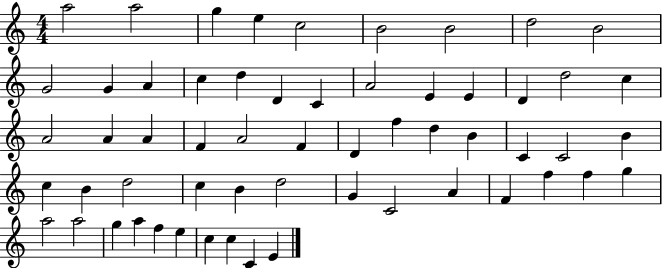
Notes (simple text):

A5/h A5/h G5/q E5/q C5/h B4/h B4/h D5/h B4/h G4/h G4/q A4/q C5/q D5/q D4/q C4/q A4/h E4/q E4/q D4/q D5/h C5/q A4/h A4/q A4/q F4/q A4/h F4/q D4/q F5/q D5/q B4/q C4/q C4/h B4/q C5/q B4/q D5/h C5/q B4/q D5/h G4/q C4/h A4/q F4/q F5/q F5/q G5/q A5/h A5/h G5/q A5/q F5/q E5/q C5/q C5/q C4/q E4/q